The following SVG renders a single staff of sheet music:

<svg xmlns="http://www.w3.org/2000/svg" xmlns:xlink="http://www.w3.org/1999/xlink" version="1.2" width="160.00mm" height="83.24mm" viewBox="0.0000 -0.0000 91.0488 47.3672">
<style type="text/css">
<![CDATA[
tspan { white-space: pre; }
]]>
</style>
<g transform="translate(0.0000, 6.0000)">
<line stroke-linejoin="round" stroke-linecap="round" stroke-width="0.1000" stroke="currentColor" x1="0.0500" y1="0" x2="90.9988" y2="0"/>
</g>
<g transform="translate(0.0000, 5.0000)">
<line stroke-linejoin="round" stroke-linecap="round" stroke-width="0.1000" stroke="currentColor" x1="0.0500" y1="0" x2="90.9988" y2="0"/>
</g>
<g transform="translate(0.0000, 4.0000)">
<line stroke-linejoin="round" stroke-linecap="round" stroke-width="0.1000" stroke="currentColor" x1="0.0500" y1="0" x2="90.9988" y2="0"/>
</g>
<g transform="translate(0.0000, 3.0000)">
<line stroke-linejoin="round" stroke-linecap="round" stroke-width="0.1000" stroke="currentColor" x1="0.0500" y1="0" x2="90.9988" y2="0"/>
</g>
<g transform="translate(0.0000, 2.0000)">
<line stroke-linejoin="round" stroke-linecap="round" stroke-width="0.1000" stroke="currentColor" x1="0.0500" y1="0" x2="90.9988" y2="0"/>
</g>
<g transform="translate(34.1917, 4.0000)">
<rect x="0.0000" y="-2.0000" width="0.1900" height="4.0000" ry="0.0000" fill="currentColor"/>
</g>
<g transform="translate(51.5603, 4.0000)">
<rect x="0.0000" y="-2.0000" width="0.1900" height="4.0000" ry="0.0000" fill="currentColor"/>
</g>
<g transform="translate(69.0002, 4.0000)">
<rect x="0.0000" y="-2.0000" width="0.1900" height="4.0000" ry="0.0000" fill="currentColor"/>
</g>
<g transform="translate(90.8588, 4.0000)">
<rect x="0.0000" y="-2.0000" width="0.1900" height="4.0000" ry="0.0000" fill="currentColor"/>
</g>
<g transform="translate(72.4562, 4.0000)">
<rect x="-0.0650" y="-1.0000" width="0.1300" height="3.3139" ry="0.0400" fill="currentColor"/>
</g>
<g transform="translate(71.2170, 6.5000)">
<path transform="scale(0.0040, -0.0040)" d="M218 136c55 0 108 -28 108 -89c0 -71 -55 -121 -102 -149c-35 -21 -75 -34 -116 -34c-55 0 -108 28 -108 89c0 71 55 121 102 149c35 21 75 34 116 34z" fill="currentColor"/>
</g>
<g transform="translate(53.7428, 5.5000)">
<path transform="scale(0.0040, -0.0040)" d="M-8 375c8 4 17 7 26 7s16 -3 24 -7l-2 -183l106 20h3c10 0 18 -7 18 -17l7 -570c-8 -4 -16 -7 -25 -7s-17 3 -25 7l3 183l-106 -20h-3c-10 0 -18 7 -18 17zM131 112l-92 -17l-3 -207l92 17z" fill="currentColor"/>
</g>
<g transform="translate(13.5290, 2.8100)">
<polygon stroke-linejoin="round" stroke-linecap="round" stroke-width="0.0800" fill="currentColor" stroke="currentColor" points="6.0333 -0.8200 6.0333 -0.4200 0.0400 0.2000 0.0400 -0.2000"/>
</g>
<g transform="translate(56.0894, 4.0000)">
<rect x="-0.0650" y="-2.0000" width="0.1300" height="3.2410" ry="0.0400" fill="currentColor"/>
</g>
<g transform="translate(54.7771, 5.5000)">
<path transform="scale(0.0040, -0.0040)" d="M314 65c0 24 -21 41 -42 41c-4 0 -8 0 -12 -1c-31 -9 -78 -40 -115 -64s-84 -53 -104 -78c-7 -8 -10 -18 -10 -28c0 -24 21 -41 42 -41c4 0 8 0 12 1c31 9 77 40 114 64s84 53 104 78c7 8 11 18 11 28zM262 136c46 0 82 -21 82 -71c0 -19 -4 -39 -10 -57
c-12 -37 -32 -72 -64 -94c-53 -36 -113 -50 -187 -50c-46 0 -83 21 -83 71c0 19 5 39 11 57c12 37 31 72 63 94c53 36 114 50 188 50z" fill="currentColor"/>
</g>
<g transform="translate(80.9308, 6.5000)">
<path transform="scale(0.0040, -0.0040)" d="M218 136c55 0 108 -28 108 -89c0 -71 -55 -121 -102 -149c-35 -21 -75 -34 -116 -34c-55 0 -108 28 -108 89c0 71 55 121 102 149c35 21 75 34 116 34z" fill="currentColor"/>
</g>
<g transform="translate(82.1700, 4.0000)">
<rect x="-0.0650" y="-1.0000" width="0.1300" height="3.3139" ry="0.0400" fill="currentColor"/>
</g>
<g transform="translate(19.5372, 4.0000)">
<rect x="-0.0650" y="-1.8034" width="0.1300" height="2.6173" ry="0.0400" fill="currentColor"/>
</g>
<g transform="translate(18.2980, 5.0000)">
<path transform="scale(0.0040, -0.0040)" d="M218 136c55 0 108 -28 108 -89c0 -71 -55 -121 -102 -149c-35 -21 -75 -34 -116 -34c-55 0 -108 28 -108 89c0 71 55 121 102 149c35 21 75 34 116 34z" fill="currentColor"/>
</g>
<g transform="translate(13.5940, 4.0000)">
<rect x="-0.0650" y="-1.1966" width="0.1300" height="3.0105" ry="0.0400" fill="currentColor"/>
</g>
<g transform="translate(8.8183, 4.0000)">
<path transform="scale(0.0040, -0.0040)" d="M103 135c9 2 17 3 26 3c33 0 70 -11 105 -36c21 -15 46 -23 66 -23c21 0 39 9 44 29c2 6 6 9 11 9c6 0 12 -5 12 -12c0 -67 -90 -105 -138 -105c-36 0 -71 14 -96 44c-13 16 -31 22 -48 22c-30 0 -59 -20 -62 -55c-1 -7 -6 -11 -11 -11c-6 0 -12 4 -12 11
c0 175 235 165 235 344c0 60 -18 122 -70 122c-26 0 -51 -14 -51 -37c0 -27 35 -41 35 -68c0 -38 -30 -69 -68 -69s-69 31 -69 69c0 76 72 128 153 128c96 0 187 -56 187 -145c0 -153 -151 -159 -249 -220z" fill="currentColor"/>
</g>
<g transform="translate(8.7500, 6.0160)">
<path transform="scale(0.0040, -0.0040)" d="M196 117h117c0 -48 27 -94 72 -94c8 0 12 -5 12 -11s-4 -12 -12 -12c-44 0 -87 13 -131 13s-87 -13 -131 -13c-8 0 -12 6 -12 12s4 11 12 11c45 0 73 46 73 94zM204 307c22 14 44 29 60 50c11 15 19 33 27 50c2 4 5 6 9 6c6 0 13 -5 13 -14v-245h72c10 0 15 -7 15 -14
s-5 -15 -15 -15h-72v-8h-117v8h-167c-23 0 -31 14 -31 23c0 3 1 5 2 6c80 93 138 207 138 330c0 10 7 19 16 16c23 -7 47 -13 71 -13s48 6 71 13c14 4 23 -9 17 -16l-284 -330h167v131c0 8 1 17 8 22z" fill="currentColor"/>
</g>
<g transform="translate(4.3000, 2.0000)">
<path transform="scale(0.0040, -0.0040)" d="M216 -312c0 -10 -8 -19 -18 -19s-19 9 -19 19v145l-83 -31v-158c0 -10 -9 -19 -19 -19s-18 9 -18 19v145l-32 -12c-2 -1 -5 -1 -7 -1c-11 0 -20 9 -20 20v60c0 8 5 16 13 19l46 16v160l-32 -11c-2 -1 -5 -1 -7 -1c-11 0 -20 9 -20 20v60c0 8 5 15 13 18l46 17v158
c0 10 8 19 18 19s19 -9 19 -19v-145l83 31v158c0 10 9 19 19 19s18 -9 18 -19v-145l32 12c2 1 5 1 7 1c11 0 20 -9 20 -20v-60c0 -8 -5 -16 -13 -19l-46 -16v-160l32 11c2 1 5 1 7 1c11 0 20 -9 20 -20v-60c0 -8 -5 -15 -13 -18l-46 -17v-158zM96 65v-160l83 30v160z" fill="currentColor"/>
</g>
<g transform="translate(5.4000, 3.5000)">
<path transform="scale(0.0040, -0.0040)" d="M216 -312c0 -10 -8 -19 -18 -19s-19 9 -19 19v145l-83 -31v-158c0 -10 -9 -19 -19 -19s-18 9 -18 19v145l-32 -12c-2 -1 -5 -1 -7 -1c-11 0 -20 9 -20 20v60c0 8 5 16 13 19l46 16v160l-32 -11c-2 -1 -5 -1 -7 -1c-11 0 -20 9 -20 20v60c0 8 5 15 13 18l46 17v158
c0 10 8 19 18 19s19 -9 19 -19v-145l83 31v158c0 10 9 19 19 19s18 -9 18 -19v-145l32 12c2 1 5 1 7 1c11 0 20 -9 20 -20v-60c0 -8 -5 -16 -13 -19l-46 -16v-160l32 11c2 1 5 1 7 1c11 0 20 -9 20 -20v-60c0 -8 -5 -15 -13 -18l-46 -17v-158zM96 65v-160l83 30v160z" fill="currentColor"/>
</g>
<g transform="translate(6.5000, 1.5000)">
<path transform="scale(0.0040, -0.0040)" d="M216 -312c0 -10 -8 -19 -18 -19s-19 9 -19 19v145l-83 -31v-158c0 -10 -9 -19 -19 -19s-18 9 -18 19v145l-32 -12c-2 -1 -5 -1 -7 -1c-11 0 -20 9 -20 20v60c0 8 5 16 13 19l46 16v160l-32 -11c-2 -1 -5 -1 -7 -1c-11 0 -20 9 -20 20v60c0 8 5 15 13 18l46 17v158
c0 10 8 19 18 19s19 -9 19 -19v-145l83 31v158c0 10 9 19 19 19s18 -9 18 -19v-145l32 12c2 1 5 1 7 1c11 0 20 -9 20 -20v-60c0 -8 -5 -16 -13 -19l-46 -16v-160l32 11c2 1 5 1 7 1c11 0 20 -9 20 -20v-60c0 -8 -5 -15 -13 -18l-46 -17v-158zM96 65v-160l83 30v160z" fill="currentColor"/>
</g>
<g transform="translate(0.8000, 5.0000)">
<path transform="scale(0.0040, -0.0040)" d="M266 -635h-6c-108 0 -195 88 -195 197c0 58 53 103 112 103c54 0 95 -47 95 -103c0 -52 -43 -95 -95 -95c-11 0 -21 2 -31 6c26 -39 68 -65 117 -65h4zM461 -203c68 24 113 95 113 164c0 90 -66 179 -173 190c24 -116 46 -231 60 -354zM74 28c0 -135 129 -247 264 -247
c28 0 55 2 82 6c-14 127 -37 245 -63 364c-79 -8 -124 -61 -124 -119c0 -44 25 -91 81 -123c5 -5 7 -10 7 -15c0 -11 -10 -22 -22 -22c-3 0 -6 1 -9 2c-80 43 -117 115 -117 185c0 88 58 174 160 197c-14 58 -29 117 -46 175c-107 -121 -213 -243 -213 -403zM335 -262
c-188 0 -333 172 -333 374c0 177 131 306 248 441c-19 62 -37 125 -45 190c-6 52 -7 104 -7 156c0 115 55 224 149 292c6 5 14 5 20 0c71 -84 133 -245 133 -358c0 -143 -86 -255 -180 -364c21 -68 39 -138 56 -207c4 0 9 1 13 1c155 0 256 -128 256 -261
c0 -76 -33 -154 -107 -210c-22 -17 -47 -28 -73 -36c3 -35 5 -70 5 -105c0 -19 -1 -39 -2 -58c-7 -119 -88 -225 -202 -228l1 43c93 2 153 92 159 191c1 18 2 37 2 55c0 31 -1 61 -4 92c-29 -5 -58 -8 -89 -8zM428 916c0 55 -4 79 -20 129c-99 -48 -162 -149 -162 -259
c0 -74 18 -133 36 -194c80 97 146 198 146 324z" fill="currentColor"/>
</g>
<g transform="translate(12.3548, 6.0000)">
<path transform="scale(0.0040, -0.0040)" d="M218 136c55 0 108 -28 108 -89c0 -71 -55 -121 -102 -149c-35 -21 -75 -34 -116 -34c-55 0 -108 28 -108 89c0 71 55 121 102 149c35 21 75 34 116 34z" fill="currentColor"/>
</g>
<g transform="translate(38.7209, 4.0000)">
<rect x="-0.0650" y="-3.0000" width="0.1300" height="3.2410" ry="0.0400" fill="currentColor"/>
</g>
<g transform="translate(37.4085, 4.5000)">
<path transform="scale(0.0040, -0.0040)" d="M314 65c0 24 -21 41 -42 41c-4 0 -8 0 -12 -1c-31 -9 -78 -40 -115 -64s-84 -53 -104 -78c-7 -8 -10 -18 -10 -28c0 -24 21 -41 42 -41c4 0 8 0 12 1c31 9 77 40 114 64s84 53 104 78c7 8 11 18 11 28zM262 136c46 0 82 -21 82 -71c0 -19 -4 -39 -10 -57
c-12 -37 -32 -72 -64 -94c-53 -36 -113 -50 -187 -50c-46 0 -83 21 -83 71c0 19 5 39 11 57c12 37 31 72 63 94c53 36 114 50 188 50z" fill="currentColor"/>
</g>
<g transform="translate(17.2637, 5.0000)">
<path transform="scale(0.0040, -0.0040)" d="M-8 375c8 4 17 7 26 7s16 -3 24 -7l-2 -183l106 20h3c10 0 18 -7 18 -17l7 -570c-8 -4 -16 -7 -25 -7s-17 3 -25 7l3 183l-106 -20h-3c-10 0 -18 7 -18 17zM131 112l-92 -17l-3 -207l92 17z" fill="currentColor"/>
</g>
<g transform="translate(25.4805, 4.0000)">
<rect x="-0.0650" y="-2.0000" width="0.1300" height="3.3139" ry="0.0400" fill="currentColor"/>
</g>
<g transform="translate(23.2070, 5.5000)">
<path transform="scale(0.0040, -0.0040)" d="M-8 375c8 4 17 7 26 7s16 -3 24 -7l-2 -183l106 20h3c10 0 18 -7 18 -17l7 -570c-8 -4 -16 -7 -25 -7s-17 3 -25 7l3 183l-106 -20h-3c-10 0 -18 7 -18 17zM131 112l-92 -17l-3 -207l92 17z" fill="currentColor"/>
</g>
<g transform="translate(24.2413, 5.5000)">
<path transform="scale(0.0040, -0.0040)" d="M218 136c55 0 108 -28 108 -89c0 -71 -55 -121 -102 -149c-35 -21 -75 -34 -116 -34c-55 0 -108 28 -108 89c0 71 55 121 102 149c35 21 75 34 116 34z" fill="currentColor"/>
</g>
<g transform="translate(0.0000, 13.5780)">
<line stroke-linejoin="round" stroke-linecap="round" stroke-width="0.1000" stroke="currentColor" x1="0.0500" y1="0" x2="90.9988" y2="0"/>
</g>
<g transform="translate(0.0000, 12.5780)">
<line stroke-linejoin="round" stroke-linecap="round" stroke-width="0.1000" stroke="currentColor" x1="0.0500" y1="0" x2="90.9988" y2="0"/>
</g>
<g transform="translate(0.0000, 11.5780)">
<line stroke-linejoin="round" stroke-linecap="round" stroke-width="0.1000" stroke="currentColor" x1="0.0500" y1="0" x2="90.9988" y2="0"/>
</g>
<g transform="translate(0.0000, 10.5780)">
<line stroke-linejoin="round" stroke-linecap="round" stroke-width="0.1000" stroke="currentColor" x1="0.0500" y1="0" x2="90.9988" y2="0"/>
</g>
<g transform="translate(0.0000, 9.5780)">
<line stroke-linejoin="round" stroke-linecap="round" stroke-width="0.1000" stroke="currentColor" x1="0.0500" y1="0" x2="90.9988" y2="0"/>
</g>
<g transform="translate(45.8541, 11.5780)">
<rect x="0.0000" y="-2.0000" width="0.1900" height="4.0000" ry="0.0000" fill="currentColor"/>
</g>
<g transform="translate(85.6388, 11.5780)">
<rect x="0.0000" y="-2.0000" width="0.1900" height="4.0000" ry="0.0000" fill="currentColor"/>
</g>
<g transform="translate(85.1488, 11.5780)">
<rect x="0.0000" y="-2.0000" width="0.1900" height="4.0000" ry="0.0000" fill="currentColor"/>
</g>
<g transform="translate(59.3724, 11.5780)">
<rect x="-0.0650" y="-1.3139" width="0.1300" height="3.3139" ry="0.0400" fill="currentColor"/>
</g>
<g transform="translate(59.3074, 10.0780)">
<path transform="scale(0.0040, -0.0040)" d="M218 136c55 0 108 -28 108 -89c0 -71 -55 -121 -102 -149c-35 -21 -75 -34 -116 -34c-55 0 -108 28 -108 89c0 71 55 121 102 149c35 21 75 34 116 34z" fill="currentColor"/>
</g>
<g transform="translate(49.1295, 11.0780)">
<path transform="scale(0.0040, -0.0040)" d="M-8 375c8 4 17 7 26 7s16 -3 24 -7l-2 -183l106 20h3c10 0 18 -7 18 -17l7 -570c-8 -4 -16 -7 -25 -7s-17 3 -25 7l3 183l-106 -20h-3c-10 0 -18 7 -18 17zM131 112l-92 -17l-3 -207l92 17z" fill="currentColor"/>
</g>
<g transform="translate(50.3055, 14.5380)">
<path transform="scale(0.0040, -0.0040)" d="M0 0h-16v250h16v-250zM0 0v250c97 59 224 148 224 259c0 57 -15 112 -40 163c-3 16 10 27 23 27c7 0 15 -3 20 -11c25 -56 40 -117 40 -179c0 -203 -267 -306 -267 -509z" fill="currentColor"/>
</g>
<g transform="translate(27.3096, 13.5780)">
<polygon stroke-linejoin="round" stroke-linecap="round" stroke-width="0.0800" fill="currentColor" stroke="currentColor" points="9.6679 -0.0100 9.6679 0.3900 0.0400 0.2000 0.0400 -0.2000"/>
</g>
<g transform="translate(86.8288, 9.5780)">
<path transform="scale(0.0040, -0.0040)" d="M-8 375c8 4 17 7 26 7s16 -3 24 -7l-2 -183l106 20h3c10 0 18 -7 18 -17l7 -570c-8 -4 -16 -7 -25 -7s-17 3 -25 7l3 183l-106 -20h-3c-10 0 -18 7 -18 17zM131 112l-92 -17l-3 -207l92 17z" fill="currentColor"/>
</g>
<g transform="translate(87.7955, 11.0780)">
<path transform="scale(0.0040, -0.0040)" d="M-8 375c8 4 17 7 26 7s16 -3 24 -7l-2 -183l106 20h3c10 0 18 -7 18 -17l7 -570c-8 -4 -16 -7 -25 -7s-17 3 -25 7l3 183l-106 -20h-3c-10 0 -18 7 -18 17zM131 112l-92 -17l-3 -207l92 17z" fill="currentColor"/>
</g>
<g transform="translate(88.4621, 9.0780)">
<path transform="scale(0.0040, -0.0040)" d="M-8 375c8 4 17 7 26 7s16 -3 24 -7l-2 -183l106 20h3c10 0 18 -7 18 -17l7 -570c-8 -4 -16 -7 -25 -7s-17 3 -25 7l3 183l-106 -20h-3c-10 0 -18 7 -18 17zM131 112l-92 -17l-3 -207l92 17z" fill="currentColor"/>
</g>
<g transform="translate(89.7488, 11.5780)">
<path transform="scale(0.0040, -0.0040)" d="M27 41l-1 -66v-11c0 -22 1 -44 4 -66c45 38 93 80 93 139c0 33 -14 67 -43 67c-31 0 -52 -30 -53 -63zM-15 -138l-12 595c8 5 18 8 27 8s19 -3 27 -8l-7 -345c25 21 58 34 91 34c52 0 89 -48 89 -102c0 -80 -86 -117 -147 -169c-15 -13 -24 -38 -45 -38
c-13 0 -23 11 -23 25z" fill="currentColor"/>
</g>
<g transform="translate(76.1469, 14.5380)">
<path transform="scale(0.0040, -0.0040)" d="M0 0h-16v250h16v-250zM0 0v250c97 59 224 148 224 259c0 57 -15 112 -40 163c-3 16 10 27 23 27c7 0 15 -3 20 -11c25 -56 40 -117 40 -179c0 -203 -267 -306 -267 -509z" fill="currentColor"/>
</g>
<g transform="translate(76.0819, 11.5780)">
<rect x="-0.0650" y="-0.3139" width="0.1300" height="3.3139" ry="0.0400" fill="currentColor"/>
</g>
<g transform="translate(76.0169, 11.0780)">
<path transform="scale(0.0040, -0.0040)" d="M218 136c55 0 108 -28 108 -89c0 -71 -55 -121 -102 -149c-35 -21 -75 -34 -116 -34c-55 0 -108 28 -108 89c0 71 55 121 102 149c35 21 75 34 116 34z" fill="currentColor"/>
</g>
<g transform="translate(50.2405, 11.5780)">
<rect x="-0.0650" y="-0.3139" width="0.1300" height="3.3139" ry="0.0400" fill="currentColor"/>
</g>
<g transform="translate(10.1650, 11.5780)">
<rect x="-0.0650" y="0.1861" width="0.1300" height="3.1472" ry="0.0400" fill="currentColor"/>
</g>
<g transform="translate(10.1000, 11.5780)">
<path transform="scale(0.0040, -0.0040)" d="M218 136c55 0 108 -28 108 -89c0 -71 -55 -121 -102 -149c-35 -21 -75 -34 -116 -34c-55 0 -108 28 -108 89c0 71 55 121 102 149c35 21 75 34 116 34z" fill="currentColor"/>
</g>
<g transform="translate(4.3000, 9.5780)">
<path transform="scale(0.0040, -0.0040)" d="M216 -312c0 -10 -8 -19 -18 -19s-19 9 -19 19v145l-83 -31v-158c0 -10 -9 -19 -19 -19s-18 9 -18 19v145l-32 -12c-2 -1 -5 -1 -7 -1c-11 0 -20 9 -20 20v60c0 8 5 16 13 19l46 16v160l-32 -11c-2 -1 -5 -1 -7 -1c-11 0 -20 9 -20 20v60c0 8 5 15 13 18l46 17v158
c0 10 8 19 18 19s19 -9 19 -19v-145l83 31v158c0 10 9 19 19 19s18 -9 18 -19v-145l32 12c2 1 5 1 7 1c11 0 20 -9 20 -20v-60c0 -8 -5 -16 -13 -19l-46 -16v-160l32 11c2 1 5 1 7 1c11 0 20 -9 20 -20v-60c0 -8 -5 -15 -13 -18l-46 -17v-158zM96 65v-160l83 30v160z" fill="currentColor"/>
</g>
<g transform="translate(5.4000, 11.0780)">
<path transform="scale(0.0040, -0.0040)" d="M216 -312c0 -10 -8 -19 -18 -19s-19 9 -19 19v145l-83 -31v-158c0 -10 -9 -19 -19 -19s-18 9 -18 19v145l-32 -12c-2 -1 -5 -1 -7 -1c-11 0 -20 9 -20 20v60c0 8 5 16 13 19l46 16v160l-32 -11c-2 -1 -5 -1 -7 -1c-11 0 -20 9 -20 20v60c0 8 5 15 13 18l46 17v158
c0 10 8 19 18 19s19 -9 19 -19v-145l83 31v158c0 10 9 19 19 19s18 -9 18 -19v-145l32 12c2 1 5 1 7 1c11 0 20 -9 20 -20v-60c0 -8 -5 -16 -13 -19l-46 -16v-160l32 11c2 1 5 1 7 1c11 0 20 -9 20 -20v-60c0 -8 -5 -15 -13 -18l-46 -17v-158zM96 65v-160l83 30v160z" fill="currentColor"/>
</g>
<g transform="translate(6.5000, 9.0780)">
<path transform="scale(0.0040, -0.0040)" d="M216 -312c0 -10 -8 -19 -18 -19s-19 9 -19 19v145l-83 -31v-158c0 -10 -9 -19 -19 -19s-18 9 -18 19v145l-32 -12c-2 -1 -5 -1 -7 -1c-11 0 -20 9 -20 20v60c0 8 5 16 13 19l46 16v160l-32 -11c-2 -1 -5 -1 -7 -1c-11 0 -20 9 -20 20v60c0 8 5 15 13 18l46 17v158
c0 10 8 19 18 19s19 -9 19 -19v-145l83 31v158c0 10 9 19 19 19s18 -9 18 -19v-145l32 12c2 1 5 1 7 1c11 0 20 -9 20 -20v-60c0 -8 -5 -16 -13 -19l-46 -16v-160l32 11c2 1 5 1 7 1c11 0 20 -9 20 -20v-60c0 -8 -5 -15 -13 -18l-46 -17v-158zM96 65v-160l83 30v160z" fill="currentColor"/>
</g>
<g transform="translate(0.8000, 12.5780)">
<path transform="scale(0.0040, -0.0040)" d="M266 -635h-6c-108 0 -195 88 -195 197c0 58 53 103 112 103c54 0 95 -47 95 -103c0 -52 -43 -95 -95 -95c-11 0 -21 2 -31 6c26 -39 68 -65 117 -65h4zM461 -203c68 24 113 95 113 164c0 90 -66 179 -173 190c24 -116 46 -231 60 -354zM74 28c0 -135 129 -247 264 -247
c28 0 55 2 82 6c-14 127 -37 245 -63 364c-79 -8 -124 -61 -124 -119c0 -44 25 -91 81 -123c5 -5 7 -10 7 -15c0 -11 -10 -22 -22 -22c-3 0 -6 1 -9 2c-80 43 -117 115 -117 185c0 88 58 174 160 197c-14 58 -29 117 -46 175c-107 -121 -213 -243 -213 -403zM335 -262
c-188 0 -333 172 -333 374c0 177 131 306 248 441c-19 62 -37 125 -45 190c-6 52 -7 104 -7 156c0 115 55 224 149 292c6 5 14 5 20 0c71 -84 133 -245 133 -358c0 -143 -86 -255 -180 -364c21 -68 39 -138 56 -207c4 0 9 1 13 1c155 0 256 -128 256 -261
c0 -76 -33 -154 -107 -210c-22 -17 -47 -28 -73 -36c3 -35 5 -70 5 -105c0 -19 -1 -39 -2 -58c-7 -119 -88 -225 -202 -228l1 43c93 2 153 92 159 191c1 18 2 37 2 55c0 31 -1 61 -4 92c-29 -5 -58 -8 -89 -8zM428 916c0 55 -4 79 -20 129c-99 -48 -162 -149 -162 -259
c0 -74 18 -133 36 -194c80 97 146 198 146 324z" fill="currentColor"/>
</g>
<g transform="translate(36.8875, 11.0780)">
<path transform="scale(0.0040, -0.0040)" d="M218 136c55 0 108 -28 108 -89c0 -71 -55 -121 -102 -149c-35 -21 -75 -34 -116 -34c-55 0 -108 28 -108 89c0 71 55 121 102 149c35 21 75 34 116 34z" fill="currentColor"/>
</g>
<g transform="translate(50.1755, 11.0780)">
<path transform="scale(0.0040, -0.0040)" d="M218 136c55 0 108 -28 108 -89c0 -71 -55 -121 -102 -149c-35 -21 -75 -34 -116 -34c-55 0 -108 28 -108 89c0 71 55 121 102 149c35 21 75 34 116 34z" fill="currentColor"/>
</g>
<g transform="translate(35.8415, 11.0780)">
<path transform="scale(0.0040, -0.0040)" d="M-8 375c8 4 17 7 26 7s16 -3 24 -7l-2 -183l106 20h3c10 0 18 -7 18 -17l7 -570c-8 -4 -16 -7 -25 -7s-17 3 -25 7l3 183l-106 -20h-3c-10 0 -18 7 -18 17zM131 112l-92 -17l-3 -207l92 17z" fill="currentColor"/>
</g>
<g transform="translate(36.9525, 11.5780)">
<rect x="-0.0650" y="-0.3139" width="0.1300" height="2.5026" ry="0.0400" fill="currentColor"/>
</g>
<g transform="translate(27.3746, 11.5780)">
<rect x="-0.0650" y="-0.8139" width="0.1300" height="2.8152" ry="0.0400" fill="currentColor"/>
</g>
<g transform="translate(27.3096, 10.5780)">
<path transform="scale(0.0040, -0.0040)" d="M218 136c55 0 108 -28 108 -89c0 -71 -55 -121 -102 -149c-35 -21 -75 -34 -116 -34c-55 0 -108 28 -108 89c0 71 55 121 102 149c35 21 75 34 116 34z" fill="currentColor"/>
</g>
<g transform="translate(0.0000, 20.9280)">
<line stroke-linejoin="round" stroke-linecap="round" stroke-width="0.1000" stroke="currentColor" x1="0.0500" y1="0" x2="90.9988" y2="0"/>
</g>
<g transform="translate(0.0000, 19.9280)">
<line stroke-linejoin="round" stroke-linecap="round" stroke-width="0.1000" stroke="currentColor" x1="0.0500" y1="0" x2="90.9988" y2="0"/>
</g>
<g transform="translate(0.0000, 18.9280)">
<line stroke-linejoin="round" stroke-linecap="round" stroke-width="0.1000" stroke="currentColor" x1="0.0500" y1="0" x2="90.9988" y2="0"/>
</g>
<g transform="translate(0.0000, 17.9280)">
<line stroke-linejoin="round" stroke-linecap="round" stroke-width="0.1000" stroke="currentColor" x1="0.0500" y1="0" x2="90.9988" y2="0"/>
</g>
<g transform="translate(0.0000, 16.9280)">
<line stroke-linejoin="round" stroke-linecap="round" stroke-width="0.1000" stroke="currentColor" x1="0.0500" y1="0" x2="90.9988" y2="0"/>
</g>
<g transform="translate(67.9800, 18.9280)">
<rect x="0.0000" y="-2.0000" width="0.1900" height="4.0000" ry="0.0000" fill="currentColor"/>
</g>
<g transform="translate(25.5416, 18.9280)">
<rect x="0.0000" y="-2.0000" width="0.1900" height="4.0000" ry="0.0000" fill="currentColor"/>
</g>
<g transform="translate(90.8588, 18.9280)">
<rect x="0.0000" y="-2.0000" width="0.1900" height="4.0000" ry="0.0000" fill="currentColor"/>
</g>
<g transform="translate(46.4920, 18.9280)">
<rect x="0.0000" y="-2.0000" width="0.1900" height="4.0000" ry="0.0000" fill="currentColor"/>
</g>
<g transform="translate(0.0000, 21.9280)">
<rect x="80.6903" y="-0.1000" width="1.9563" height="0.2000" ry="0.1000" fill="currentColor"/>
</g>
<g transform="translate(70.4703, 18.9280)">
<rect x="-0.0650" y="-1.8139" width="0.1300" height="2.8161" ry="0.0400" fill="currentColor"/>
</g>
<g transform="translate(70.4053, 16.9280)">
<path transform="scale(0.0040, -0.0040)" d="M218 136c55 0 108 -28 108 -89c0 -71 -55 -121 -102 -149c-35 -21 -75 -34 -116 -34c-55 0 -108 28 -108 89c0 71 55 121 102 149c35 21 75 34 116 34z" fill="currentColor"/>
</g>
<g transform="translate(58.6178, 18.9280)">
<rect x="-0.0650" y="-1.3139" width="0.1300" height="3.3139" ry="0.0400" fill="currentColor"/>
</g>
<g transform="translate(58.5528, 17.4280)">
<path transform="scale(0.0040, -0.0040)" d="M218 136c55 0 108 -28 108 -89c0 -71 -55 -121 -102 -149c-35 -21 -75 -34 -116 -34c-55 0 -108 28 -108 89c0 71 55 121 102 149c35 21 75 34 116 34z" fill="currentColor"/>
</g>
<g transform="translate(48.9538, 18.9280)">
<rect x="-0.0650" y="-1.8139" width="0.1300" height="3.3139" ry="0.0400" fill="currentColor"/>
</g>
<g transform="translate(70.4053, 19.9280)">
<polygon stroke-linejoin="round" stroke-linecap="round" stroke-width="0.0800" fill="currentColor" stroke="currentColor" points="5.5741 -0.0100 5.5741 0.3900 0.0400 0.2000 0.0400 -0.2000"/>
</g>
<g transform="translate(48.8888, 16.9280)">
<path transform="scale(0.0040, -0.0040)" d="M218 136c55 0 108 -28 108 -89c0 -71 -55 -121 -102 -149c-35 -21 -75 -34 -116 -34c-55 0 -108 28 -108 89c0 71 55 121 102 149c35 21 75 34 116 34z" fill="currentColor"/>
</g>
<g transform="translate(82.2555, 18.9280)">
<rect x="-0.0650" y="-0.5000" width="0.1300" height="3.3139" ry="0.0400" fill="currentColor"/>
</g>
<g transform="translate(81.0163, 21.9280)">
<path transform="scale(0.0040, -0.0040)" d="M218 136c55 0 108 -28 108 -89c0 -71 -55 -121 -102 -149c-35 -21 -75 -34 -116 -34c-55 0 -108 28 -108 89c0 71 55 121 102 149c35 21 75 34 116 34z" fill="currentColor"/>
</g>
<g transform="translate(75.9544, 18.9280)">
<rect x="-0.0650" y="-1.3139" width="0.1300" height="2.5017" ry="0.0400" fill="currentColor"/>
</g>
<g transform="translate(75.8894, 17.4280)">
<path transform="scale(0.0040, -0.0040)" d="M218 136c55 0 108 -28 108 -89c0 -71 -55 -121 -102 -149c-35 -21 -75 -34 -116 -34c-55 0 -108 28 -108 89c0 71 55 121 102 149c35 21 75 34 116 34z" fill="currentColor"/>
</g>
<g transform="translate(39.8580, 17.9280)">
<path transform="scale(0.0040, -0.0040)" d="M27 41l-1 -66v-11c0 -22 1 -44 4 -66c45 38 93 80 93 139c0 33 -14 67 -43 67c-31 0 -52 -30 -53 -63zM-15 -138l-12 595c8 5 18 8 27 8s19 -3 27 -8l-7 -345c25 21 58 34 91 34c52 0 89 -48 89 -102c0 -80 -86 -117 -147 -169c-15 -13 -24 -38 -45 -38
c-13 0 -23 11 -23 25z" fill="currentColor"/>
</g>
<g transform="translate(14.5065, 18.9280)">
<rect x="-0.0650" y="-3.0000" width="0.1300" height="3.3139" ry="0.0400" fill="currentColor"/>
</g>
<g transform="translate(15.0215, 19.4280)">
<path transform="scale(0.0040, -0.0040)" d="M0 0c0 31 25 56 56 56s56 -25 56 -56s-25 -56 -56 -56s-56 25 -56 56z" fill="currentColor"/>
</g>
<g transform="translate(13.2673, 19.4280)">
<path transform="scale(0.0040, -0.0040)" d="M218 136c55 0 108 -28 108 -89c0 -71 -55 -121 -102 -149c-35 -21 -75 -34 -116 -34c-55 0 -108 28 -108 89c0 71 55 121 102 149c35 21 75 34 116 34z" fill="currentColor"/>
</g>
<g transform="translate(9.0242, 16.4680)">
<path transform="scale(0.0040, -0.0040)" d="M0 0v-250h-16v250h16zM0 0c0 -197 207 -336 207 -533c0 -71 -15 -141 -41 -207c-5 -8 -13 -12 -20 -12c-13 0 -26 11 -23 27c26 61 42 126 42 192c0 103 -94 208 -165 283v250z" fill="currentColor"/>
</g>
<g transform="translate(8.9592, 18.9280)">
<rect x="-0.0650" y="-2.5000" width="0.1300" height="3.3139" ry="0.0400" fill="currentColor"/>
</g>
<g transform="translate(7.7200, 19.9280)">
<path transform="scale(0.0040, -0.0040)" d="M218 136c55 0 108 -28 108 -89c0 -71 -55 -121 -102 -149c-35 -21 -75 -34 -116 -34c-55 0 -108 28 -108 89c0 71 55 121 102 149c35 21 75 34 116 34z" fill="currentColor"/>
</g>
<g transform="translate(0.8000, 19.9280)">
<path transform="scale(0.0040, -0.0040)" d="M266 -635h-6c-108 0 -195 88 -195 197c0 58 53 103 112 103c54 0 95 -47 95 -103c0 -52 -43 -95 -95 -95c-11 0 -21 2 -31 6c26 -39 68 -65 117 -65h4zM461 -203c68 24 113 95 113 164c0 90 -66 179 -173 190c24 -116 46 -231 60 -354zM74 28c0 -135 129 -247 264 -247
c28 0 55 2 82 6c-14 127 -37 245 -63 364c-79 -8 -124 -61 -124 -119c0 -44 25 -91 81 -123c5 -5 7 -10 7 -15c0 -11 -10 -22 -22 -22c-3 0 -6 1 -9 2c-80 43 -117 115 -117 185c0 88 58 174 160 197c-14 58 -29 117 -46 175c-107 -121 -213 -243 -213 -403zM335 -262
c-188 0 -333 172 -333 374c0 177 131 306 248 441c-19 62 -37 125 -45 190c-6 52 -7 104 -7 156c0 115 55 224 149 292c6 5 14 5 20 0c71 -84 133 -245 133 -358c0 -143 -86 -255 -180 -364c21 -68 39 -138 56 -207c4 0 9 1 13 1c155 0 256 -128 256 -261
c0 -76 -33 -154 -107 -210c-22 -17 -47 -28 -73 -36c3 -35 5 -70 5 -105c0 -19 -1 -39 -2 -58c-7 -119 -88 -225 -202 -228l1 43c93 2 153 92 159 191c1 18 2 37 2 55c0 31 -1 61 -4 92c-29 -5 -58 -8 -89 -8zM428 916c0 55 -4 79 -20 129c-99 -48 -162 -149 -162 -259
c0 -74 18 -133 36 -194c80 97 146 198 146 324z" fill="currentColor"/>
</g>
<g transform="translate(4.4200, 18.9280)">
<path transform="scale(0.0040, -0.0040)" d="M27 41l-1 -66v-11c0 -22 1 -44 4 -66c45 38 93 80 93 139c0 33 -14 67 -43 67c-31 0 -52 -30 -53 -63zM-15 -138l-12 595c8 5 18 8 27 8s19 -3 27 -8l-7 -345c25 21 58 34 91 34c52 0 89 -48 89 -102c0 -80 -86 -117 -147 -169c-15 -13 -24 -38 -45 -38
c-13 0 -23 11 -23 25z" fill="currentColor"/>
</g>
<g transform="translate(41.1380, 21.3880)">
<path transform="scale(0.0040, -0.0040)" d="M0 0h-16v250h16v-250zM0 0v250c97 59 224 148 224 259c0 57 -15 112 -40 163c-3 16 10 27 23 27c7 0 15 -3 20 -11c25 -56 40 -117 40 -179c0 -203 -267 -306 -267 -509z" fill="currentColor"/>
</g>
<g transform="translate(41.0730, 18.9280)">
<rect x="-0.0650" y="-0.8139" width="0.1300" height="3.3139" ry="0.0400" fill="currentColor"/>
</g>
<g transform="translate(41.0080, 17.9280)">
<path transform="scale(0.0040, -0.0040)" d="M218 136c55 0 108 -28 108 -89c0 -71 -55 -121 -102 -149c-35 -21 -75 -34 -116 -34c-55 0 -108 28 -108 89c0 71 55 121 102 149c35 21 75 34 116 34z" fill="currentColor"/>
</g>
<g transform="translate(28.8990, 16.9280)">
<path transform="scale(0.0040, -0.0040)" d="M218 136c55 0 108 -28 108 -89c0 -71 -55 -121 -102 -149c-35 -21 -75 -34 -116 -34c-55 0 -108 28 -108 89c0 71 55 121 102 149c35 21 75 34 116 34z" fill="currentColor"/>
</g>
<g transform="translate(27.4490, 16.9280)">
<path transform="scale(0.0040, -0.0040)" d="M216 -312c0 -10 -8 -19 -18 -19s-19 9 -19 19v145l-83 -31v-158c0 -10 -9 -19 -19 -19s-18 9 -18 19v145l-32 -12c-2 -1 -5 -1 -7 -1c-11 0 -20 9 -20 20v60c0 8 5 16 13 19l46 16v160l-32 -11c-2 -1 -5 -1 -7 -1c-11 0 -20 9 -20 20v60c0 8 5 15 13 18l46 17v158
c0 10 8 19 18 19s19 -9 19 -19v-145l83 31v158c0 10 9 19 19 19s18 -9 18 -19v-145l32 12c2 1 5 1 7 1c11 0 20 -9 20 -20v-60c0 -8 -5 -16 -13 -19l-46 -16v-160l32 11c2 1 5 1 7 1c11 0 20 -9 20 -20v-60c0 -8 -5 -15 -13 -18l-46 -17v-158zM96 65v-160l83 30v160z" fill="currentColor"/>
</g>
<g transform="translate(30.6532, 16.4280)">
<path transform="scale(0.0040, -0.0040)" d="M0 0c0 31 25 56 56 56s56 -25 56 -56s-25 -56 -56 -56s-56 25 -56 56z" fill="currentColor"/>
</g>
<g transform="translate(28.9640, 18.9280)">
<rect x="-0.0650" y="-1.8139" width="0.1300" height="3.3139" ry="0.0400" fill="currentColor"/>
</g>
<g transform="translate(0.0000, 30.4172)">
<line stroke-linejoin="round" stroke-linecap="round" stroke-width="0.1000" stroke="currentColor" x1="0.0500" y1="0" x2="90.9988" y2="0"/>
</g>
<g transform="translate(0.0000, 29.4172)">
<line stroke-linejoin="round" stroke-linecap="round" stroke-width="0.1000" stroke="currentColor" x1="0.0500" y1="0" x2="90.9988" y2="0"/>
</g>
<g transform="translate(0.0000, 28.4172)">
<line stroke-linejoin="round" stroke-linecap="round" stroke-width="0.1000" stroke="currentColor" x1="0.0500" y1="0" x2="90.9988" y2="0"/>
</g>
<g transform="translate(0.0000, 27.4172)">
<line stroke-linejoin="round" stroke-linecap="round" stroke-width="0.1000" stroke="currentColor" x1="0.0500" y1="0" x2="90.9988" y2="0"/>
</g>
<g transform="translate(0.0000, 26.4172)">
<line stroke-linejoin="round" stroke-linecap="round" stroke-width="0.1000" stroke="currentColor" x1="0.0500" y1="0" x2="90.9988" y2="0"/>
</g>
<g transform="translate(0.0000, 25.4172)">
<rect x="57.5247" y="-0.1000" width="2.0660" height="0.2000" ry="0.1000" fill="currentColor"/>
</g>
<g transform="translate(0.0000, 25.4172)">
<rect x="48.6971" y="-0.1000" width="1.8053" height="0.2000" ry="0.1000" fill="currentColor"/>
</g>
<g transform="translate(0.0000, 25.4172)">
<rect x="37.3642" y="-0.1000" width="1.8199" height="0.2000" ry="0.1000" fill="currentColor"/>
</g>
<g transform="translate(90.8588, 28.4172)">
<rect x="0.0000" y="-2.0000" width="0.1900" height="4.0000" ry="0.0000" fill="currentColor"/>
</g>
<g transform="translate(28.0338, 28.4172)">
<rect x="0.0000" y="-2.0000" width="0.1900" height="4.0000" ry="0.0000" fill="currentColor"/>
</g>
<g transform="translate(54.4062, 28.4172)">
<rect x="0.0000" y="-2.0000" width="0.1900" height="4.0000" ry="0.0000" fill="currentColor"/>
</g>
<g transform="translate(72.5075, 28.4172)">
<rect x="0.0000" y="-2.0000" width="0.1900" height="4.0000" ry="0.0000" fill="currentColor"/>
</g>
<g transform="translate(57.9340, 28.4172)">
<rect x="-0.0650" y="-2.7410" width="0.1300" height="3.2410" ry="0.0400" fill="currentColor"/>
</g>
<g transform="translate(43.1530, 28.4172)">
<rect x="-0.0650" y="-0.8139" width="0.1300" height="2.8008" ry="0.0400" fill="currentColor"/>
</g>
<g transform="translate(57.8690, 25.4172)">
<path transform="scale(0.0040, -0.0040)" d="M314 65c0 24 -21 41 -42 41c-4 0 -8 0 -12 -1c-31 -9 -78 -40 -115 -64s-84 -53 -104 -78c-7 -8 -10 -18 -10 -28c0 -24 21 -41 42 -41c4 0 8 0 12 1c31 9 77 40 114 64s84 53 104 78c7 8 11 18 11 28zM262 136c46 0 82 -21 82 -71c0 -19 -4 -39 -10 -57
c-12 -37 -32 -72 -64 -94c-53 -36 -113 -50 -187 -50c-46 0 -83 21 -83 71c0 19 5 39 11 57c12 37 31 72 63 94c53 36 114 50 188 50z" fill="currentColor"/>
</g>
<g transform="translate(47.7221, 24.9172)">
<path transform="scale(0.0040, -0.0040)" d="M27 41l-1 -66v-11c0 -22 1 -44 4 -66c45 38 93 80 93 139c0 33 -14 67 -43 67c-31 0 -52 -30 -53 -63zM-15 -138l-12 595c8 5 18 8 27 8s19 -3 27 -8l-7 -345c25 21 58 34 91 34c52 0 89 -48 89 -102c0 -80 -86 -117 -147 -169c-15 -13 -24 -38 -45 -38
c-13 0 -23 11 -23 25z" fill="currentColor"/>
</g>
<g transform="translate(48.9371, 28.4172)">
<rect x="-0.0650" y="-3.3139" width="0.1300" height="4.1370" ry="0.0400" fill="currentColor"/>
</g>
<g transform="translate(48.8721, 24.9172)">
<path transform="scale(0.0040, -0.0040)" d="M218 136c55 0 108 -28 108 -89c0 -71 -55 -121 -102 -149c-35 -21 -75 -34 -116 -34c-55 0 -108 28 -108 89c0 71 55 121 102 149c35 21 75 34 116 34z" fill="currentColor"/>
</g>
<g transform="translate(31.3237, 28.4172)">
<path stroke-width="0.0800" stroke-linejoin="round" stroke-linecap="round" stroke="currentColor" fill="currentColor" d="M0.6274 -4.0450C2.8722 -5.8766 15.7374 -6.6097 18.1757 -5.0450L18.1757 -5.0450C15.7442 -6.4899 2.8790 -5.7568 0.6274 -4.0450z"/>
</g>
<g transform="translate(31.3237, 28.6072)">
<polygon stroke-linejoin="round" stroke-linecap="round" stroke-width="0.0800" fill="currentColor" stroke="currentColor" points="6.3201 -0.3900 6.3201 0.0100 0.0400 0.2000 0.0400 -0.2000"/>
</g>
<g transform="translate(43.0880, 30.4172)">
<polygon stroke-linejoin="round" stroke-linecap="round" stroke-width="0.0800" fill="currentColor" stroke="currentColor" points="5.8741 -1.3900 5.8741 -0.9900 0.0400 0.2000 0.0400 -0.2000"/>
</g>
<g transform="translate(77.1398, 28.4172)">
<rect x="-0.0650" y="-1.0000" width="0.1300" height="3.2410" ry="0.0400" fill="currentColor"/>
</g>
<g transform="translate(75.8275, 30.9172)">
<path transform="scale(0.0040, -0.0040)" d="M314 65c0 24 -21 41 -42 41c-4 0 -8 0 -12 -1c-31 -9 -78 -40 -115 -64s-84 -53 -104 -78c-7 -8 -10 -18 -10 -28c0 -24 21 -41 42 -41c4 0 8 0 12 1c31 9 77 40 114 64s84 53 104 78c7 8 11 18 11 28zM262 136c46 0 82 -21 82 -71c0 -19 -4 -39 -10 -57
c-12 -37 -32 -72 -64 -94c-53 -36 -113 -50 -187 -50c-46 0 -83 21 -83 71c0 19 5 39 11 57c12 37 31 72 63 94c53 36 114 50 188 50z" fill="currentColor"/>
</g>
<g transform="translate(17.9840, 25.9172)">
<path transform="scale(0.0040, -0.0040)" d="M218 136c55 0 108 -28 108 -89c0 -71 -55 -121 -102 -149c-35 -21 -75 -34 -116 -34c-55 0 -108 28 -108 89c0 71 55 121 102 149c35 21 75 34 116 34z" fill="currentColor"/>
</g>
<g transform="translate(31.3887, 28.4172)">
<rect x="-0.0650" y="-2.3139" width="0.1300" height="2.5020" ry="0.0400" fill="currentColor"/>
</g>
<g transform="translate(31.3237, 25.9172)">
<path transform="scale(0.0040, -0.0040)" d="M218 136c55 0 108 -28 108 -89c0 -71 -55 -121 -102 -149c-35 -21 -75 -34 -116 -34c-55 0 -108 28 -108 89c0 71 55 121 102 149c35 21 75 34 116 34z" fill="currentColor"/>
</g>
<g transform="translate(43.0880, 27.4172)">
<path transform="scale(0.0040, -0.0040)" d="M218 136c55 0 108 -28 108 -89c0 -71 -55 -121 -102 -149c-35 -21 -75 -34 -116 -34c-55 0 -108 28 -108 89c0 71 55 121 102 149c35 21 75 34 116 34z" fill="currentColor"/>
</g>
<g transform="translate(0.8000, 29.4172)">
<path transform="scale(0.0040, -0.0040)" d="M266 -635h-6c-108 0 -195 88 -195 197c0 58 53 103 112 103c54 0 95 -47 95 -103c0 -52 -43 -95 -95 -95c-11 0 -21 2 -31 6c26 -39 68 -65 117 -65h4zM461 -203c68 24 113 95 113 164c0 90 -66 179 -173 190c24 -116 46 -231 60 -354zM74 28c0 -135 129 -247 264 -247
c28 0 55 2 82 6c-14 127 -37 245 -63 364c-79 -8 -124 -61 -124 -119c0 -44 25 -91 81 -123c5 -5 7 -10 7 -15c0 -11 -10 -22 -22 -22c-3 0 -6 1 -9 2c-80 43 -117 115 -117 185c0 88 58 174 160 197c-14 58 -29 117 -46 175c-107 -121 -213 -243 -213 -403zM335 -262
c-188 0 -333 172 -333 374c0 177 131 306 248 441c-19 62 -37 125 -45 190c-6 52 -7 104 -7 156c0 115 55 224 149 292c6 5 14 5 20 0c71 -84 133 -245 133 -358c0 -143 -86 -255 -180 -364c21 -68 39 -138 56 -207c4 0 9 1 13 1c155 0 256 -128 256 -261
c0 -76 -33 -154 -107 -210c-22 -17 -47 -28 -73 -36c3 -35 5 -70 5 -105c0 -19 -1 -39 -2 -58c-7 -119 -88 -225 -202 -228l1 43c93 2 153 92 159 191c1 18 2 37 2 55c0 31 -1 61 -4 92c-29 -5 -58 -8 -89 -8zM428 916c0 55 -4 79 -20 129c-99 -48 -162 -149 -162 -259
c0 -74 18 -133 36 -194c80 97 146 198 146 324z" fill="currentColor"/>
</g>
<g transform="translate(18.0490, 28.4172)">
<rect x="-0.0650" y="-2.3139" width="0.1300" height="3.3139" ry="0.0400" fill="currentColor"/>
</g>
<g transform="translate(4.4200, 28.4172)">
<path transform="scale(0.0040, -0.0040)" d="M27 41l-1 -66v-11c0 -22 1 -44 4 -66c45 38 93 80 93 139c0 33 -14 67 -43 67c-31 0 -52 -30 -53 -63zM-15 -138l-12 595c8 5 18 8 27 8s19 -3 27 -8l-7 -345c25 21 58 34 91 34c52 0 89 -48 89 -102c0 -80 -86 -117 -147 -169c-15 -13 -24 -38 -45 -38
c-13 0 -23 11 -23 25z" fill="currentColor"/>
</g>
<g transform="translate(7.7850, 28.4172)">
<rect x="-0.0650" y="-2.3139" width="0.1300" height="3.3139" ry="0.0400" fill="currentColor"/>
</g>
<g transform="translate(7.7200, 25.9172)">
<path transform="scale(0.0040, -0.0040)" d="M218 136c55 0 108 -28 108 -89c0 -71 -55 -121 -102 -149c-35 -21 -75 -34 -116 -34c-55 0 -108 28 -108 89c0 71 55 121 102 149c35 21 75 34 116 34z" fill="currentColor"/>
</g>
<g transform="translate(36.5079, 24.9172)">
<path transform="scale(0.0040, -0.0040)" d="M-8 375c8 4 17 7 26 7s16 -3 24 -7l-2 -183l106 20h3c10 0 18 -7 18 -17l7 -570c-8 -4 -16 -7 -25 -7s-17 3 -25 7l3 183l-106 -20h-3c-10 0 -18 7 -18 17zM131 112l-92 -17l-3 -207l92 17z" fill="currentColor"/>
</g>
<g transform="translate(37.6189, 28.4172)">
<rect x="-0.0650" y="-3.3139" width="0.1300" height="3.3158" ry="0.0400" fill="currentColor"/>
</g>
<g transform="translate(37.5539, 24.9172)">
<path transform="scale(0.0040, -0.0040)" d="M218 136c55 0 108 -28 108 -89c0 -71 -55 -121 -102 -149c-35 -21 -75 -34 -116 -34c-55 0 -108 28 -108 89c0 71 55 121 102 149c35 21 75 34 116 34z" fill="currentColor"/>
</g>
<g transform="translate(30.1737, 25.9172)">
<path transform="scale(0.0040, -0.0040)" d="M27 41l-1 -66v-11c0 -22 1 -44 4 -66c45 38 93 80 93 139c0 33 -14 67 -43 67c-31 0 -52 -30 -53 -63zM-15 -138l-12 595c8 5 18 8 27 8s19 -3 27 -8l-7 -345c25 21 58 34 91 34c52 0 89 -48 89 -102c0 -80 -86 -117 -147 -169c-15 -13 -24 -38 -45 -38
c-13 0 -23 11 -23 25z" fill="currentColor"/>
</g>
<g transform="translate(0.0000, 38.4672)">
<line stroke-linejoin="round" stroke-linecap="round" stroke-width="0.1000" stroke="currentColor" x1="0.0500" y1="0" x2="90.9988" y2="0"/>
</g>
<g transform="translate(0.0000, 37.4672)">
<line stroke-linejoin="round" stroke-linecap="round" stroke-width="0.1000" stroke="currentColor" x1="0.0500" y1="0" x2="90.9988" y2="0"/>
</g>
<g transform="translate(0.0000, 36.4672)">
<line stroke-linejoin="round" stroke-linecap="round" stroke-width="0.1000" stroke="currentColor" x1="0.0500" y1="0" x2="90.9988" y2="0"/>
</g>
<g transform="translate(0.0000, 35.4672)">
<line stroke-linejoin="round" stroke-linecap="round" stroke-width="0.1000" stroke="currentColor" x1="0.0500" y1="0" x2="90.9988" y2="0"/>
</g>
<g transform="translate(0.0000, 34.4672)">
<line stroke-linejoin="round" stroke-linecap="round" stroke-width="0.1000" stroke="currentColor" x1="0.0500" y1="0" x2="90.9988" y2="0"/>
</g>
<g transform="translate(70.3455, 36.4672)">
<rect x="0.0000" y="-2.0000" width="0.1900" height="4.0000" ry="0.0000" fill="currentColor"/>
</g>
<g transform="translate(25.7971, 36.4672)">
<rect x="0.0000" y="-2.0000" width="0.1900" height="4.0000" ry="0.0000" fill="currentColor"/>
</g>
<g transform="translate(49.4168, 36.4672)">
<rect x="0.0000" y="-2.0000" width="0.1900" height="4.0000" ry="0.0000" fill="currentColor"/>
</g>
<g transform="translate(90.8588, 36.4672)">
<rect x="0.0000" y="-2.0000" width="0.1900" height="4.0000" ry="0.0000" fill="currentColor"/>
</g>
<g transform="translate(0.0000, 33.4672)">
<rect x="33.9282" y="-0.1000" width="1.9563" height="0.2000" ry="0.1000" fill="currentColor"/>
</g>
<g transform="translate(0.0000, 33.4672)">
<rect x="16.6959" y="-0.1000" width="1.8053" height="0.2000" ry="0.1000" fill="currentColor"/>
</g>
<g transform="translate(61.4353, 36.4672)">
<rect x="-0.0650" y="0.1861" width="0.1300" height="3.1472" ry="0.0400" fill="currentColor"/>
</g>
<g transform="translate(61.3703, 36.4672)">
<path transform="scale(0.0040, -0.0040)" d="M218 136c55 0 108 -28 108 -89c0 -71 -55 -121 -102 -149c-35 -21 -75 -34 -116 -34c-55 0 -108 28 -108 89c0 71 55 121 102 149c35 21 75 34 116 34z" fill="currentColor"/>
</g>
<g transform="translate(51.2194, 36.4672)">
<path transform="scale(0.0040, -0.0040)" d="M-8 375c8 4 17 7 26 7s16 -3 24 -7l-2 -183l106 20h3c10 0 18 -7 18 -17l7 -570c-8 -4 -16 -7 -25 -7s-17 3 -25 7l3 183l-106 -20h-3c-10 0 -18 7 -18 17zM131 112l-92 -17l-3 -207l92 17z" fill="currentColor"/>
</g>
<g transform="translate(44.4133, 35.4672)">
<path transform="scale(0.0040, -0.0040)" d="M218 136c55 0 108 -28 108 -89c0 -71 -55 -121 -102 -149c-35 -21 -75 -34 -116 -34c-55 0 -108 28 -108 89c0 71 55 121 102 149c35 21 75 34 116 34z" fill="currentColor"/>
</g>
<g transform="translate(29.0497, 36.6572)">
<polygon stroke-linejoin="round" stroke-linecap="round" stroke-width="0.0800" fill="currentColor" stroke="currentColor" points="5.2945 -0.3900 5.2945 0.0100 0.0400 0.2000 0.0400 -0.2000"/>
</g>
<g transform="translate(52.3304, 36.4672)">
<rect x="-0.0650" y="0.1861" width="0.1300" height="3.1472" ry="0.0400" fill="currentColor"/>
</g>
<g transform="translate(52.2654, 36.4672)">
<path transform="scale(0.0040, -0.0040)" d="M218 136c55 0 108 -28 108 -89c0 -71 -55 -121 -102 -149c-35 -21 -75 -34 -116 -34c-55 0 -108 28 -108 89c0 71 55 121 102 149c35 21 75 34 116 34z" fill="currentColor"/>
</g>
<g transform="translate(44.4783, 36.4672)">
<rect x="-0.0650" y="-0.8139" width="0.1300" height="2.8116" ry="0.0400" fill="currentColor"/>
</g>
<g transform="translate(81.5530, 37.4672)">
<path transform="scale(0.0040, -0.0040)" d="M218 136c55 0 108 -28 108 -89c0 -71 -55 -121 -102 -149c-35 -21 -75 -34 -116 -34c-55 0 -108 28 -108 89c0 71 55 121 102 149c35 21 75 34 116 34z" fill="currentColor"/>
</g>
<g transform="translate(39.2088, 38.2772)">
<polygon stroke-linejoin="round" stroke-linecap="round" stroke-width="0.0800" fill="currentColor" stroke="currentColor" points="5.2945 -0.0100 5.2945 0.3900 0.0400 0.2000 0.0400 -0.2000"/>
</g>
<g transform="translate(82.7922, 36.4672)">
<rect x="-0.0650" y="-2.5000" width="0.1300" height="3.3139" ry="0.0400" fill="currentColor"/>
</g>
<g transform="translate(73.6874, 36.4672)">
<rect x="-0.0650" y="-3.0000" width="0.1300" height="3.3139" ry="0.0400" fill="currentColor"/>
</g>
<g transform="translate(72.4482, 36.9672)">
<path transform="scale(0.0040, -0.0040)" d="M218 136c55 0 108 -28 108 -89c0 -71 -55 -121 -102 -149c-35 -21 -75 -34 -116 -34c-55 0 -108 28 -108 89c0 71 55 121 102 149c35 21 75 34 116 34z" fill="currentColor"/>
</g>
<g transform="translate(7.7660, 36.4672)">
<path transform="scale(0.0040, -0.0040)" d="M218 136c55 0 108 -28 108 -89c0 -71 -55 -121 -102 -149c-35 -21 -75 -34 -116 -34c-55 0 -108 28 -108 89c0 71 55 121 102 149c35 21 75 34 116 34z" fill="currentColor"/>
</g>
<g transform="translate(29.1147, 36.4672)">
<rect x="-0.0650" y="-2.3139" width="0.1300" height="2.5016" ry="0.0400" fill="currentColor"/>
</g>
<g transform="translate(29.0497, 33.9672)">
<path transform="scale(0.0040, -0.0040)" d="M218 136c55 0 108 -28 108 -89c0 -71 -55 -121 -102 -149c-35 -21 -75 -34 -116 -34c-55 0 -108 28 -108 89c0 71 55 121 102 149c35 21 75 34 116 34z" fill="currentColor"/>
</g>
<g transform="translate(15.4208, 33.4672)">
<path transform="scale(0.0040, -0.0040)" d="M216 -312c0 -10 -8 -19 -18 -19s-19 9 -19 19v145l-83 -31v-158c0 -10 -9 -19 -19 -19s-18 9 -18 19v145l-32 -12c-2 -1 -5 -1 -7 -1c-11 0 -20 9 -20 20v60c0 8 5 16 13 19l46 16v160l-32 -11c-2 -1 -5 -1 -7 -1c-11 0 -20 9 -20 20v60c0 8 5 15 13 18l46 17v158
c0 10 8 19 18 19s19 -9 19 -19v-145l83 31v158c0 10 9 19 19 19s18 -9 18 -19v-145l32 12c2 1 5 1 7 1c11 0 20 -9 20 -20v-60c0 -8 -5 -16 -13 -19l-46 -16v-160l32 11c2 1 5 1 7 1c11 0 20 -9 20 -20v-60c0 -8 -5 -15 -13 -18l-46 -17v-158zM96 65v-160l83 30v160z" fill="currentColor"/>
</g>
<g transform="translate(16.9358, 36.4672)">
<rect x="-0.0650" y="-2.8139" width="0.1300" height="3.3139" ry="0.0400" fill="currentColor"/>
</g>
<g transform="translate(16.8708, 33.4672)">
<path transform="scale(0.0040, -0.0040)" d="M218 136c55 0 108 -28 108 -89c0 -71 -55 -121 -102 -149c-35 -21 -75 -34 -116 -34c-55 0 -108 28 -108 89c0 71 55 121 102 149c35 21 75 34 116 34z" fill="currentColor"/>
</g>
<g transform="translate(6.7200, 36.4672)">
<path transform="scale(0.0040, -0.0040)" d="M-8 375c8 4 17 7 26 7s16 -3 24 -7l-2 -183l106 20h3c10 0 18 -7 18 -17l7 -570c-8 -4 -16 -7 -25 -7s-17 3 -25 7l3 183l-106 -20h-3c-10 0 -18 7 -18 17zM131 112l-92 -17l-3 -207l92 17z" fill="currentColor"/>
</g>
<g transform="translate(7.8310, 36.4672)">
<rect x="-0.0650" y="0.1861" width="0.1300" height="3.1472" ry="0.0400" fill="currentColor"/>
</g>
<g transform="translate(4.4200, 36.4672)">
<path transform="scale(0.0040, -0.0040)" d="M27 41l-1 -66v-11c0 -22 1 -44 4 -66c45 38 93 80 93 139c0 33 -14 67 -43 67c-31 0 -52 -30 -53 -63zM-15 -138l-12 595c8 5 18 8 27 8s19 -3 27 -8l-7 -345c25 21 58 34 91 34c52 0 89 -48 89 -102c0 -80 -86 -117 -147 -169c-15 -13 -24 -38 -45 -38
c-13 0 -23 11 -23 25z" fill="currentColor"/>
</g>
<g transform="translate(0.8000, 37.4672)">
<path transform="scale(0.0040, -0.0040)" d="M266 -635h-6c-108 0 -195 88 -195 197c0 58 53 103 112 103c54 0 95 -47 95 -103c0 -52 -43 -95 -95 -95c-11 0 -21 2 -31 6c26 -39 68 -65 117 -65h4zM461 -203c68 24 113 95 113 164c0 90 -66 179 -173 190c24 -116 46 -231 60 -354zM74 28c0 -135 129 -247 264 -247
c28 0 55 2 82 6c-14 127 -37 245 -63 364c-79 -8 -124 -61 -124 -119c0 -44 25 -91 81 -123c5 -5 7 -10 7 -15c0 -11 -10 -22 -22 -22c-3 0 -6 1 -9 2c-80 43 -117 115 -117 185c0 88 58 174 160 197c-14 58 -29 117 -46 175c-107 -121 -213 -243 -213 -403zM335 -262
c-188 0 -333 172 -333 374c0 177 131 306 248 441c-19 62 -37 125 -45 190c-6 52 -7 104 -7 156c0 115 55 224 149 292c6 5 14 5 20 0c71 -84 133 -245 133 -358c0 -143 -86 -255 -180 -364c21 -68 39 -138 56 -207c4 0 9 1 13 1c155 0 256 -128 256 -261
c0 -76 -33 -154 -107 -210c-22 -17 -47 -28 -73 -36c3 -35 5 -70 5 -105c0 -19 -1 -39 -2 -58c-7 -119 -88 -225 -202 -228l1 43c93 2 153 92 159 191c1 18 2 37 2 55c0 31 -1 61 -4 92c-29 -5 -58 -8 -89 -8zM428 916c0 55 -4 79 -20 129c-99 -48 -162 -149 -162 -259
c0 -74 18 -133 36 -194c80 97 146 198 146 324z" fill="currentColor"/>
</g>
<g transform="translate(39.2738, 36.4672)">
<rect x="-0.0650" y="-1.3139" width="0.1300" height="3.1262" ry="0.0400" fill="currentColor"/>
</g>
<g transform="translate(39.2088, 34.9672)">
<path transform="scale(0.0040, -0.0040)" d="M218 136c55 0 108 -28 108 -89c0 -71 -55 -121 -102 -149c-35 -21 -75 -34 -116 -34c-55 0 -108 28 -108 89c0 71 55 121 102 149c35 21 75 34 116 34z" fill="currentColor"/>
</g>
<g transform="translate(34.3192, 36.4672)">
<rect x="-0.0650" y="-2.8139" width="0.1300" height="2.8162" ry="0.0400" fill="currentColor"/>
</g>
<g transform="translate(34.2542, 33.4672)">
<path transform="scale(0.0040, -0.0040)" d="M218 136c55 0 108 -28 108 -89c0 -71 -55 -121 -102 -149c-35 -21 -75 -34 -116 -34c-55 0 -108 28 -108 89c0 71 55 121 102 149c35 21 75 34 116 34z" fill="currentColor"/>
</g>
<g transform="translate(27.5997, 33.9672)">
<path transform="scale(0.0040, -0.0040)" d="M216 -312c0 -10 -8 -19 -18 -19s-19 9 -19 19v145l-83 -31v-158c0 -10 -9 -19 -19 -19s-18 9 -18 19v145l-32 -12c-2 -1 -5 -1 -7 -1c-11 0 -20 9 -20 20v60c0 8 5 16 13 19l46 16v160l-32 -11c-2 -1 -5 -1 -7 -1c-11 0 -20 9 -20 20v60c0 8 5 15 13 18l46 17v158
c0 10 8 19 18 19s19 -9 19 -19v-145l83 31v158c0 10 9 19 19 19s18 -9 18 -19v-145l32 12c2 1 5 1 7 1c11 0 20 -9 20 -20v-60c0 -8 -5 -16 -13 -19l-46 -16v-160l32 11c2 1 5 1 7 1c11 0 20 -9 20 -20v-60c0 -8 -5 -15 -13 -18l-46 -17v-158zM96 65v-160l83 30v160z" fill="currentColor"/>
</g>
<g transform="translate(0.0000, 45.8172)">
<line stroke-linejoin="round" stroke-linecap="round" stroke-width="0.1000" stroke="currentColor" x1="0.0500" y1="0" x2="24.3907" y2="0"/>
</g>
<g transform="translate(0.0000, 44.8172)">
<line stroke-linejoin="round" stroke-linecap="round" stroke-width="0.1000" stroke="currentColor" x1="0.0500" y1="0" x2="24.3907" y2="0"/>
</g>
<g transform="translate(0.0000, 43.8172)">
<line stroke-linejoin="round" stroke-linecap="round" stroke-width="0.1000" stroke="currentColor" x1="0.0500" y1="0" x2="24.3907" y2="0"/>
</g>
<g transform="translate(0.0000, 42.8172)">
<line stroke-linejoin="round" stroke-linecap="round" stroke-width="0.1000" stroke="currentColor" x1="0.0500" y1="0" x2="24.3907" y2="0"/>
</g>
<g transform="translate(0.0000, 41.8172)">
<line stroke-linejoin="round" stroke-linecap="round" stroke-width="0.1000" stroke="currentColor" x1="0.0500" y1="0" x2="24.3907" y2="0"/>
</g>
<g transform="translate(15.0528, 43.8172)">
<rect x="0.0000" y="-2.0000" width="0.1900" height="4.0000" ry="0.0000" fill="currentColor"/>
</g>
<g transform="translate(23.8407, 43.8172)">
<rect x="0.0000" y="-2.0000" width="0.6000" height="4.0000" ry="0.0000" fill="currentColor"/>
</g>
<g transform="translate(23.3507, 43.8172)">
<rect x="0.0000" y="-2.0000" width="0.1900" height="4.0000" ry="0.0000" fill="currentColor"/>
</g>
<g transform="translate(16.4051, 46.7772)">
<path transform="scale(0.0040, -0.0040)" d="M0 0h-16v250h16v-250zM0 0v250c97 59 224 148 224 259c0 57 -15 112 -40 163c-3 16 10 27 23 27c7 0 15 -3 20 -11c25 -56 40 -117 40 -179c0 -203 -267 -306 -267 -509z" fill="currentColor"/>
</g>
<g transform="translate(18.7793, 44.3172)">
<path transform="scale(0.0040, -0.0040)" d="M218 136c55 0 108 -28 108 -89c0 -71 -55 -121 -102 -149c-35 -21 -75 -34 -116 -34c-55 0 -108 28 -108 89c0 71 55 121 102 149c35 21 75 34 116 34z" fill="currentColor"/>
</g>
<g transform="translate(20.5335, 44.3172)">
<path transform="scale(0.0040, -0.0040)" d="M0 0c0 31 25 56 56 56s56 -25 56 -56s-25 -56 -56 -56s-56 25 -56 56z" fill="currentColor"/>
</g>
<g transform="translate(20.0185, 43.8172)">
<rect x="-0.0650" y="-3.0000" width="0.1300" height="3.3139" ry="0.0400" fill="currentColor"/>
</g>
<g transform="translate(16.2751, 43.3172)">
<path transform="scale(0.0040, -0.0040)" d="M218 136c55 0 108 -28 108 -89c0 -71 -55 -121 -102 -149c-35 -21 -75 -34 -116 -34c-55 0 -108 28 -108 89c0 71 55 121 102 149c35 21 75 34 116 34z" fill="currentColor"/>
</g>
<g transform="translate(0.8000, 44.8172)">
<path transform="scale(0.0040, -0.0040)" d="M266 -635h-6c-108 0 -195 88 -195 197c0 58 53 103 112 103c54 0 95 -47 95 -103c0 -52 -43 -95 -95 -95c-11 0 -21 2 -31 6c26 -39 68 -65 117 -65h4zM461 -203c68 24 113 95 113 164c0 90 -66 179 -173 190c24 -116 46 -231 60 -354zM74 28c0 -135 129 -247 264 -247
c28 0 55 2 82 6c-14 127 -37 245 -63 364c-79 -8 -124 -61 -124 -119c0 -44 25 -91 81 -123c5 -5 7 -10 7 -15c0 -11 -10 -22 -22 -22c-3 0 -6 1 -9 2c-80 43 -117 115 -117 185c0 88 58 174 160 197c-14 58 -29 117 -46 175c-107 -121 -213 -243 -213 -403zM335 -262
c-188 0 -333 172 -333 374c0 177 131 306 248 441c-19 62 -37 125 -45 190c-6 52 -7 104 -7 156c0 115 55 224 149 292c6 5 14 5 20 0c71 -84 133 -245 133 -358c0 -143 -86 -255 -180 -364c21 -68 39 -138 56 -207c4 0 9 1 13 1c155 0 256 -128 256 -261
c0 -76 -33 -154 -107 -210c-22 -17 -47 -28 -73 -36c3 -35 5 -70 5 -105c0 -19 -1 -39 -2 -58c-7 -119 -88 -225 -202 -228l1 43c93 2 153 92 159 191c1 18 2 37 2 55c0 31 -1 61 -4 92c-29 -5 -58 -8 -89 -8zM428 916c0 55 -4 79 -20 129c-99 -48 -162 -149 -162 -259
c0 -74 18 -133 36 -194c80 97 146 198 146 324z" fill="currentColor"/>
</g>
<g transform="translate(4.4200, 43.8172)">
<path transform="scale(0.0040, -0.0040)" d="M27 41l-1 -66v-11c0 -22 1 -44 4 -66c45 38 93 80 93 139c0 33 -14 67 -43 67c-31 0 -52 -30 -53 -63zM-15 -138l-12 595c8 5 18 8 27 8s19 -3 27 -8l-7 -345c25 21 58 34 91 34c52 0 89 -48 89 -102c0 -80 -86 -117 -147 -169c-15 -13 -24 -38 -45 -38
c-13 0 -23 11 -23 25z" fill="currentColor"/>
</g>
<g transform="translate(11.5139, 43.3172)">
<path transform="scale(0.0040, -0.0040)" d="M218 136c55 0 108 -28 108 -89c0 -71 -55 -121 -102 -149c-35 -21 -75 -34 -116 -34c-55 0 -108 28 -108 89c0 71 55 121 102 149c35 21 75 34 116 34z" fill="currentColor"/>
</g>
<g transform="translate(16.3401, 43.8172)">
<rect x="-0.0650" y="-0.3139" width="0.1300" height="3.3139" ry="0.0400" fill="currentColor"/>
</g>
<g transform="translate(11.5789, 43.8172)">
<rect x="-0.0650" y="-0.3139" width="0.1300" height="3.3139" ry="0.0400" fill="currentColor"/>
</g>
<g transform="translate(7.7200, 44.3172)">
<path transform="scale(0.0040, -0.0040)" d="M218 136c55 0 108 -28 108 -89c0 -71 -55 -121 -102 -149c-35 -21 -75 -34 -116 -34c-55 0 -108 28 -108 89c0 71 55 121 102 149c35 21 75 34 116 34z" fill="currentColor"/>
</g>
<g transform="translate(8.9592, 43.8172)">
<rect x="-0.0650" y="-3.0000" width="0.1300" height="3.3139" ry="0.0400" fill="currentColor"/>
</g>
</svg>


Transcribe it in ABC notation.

X:1
T:
M:2/4
L:1/8
K:A
E =G =F2 | A4 | =F4 | D2 D2 |
B2 d =c | =c e2 =c ||
K:Dm
G A3 | ^f3 _d | f2 e2 | f e C2 |
g2 g2 | (_g =b d _b) | a4 | D4 |
=B2 ^a2 | ^g a e d | =B2 =B2 | A2 G2 |
A2 c2 | c A3 |]